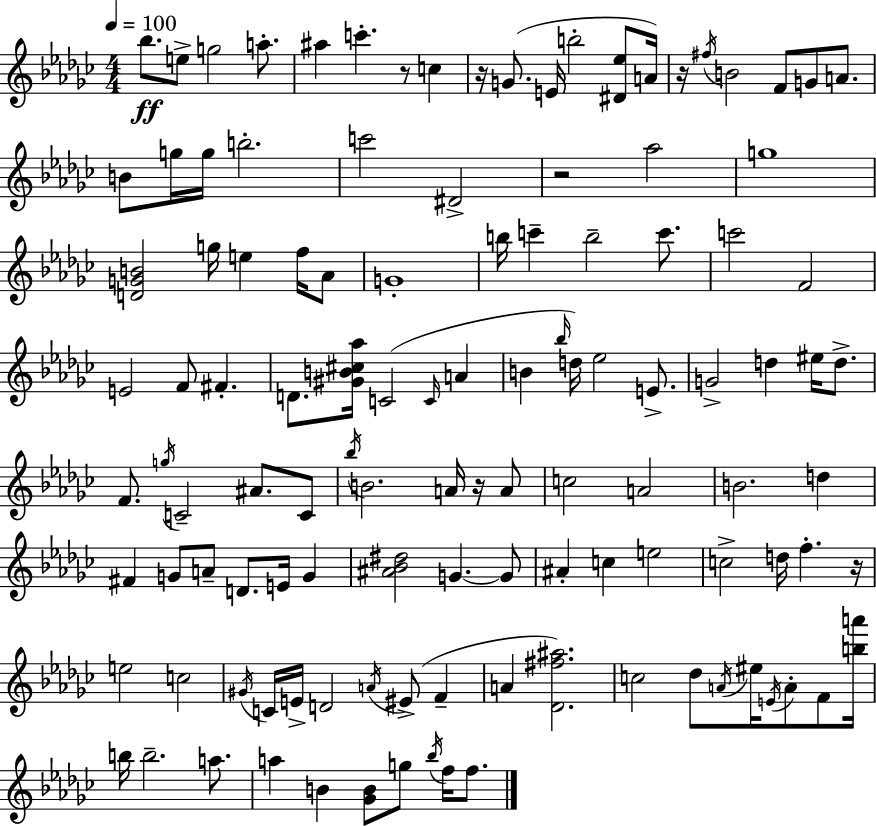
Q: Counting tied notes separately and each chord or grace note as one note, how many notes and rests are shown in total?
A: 117